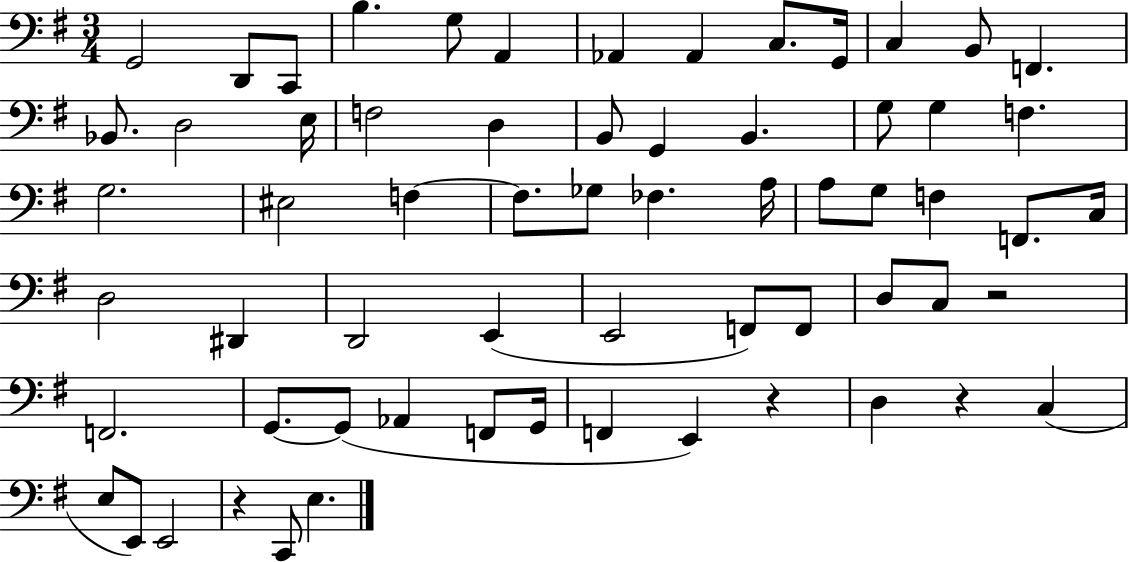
G2/h D2/e C2/e B3/q. G3/e A2/q Ab2/q Ab2/q C3/e. G2/s C3/q B2/e F2/q. Bb2/e. D3/h E3/s F3/h D3/q B2/e G2/q B2/q. G3/e G3/q F3/q. G3/h. E#3/h F3/q F3/e. Gb3/e Fb3/q. A3/s A3/e G3/e F3/q F2/e. C3/s D3/h D#2/q D2/h E2/q E2/h F2/e F2/e D3/e C3/e R/h F2/h. G2/e. G2/e Ab2/q F2/e G2/s F2/q E2/q R/q D3/q R/q C3/q E3/e E2/e E2/h R/q C2/e E3/q.